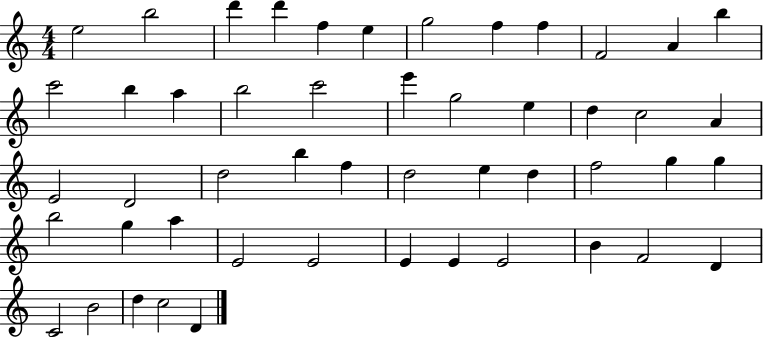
E5/h B5/h D6/q D6/q F5/q E5/q G5/h F5/q F5/q F4/h A4/q B5/q C6/h B5/q A5/q B5/h C6/h E6/q G5/h E5/q D5/q C5/h A4/q E4/h D4/h D5/h B5/q F5/q D5/h E5/q D5/q F5/h G5/q G5/q B5/h G5/q A5/q E4/h E4/h E4/q E4/q E4/h B4/q F4/h D4/q C4/h B4/h D5/q C5/h D4/q